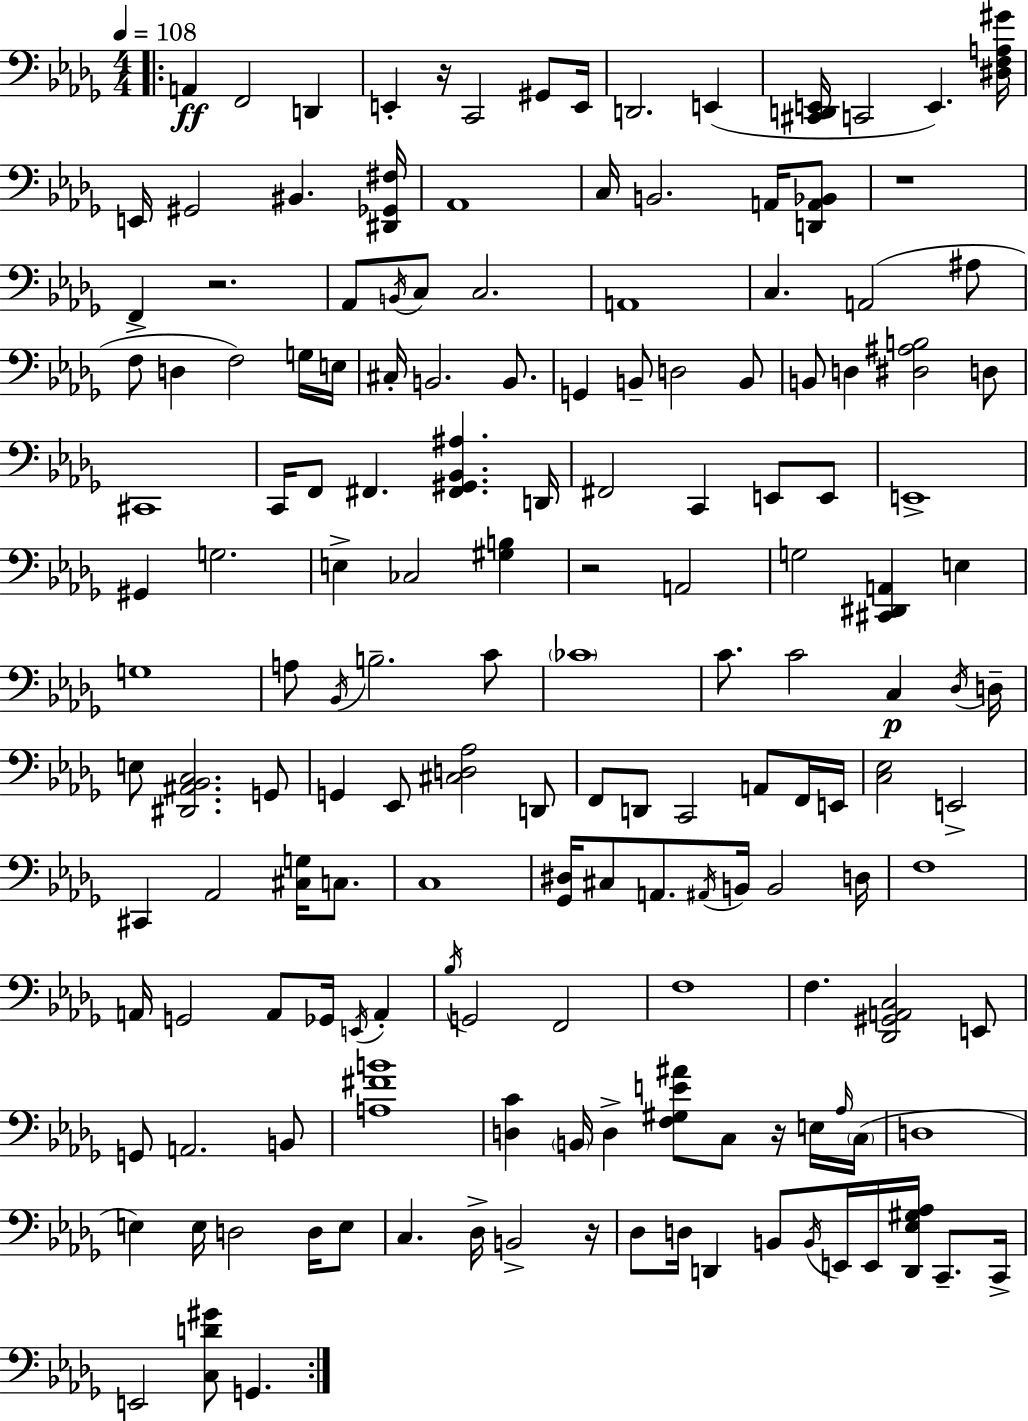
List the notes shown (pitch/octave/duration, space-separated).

A2/q F2/h D2/q E2/q R/s C2/h G#2/e E2/s D2/h. E2/q [C#2,D2,E2]/s C2/h E2/q. [D#3,F3,A3,G#4]/s E2/s G#2/h B#2/q. [D#2,Gb2,F#3]/s Ab2/w C3/s B2/h. A2/s [D2,A2,Bb2]/e R/w F2/q R/h. Ab2/e {B2/s} C3/e C3/h. A2/w C3/q. A2/h A#3/e F3/e D3/q F3/h G3/s E3/s C#3/s B2/h. B2/e. G2/q B2/e D3/h B2/e B2/e D3/q [D#3,A#3,B3]/h D3/e C#2/w C2/s F2/e F#2/q. [F#2,G#2,Bb2,A#3]/q. D2/s F#2/h C2/q E2/e E2/e E2/w G#2/q G3/h. E3/q Cb3/h [G#3,B3]/q R/h A2/h G3/h [C#2,D#2,A2]/q E3/q G3/w A3/e {Bb2/s} B3/h. C4/e Cb4/w C4/e. C4/h C3/q {Db3/s} D3/s E3/e [D#2,A#2,Bb2,C3]/h. G2/e G2/q Eb2/e [C#3,D3,Ab3]/h D2/e F2/e D2/e C2/h A2/e F2/s E2/s [C3,Eb3]/h E2/h C#2/q Ab2/h [C#3,G3]/s C3/e. C3/w [Gb2,D#3]/s C#3/e A2/e. {A#2/s} B2/s B2/h D3/s F3/w A2/s G2/h A2/e Gb2/s {E2/s} A2/q {Bb3/s} G2/h F2/h F3/w F3/q. [Db2,G#2,A2,C3]/h E2/e G2/e A2/h. B2/e [A3,F#4,B4]/w [D3,C4]/q B2/s D3/q [F3,G#3,E4,A#4]/e C3/e R/s E3/s {Ab3/s} C3/s D3/w E3/q E3/s D3/h D3/s E3/e C3/q. Db3/s B2/h R/s Db3/e D3/s D2/q B2/e {B2/s} E2/s E2/s [D2,Eb3,G#3,Ab3]/s C2/e. C2/s E2/h [C3,D4,G#4]/e G2/q.